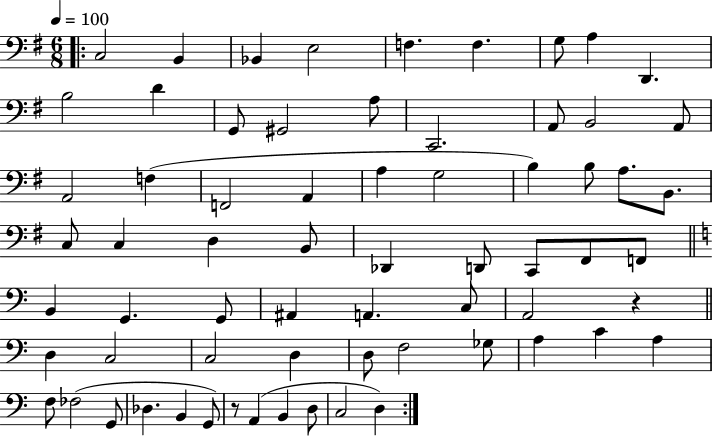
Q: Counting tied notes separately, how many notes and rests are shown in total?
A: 67